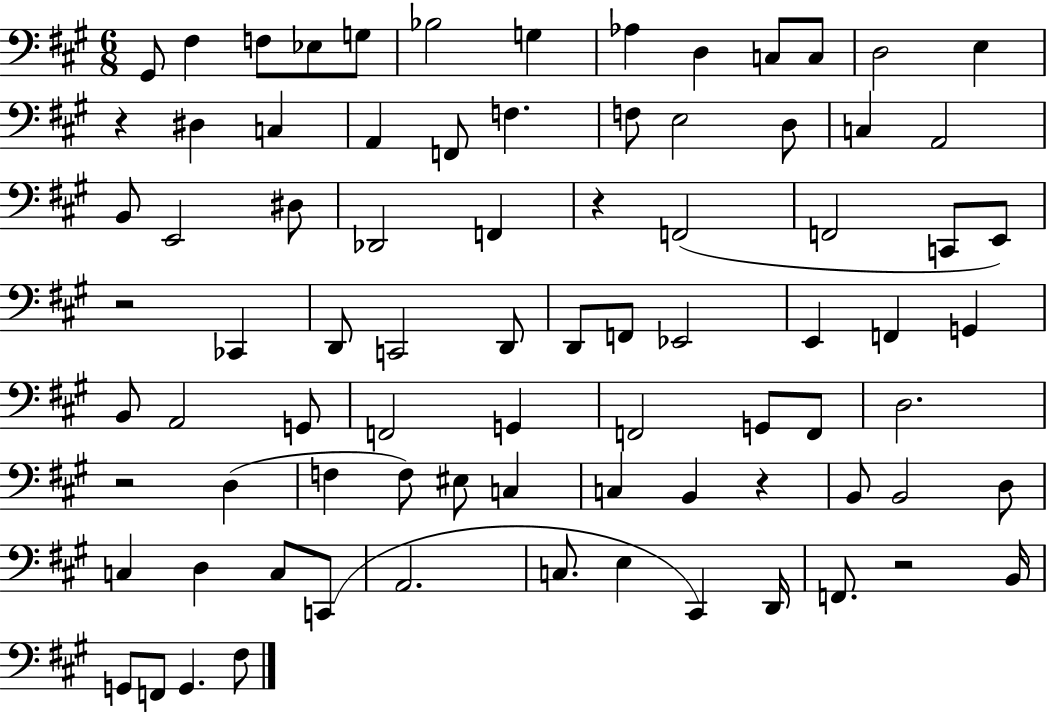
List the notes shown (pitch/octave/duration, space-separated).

G#2/e F#3/q F3/e Eb3/e G3/e Bb3/h G3/q Ab3/q D3/q C3/e C3/e D3/h E3/q R/q D#3/q C3/q A2/q F2/e F3/q. F3/e E3/h D3/e C3/q A2/h B2/e E2/h D#3/e Db2/h F2/q R/q F2/h F2/h C2/e E2/e R/h Cb2/q D2/e C2/h D2/e D2/e F2/e Eb2/h E2/q F2/q G2/q B2/e A2/h G2/e F2/h G2/q F2/h G2/e F2/e D3/h. R/h D3/q F3/q F3/e E#3/e C3/q C3/q B2/q R/q B2/e B2/h D3/e C3/q D3/q C3/e C2/e A2/h. C3/e. E3/q C#2/q D2/s F2/e. R/h B2/s G2/e F2/e G2/q. F#3/e